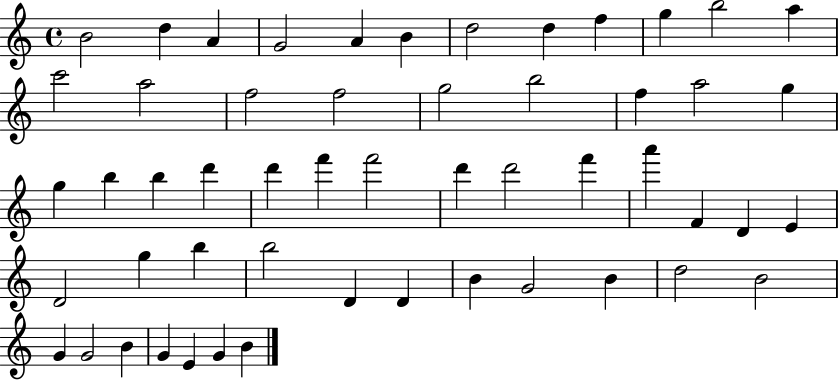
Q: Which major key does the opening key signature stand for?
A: C major